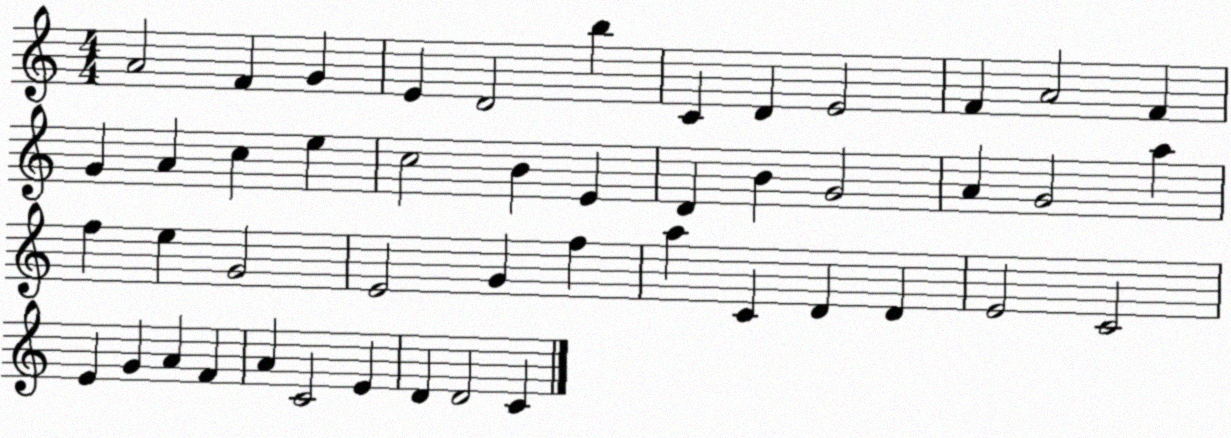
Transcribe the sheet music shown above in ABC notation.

X:1
T:
M:4/4
L:1/8
K:C
A4 F2 G2 | E2 D4 b2 | C2 D2 E4 | F2 A4 F2 |
G2 A2 c2 e2 | c4 B2 E2 | D2 B2 G4 | A2 G4 a2 |
f2 e2 G4 | E4 G2 f2 | a2 C2 D2 D2 | E4 C4 |
E2 G2 A2 F2 | A2 C4 E2 | D2 D4 C2 |]